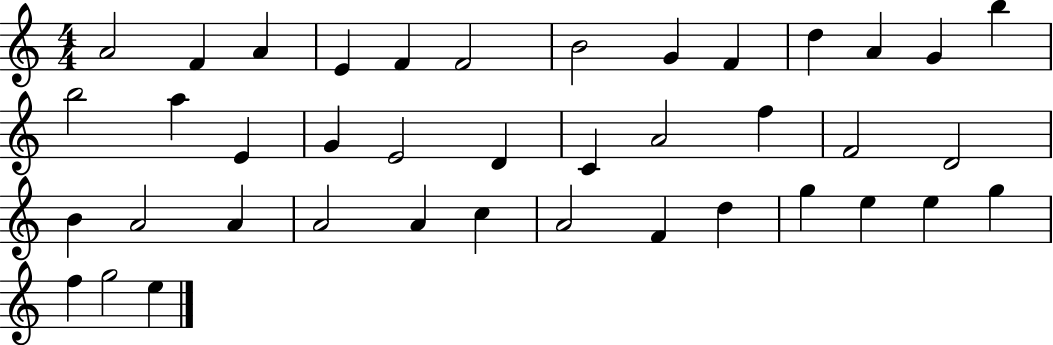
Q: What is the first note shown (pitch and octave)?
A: A4